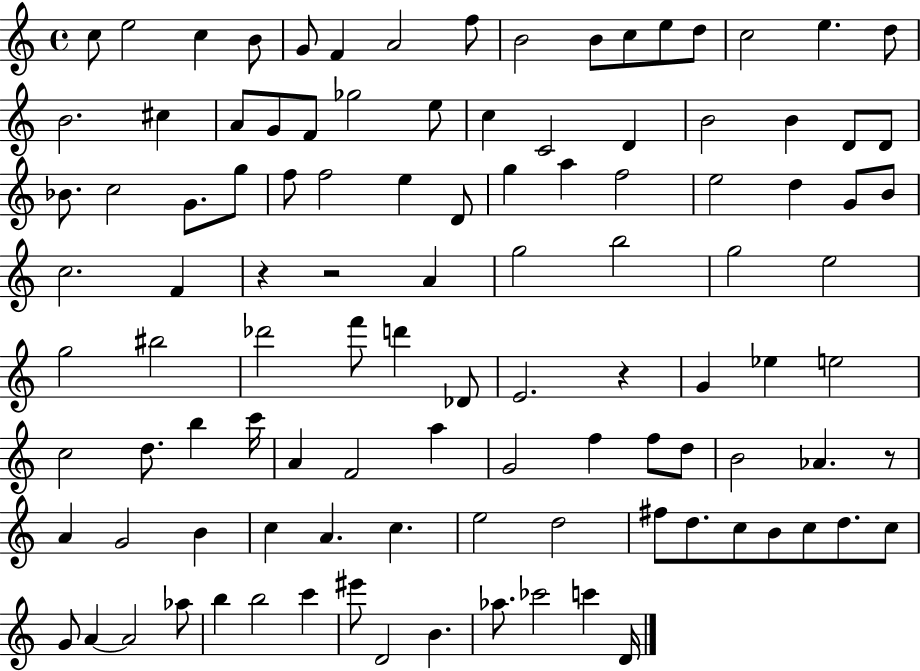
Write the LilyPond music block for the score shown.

{
  \clef treble
  \time 4/4
  \defaultTimeSignature
  \key c \major
  c''8 e''2 c''4 b'8 | g'8 f'4 a'2 f''8 | b'2 b'8 c''8 e''8 d''8 | c''2 e''4. d''8 | \break b'2. cis''4 | a'8 g'8 f'8 ges''2 e''8 | c''4 c'2 d'4 | b'2 b'4 d'8 d'8 | \break bes'8. c''2 g'8. g''8 | f''8 f''2 e''4 d'8 | g''4 a''4 f''2 | e''2 d''4 g'8 b'8 | \break c''2. f'4 | r4 r2 a'4 | g''2 b''2 | g''2 e''2 | \break g''2 bis''2 | des'''2 f'''8 d'''4 des'8 | e'2. r4 | g'4 ees''4 e''2 | \break c''2 d''8. b''4 c'''16 | a'4 f'2 a''4 | g'2 f''4 f''8 d''8 | b'2 aes'4. r8 | \break a'4 g'2 b'4 | c''4 a'4. c''4. | e''2 d''2 | fis''8 d''8. c''8 b'8 c''8 d''8. c''8 | \break g'8 a'4~ a'2 aes''8 | b''4 b''2 c'''4 | eis'''8 d'2 b'4. | aes''8. ces'''2 c'''4 d'16 | \break \bar "|."
}